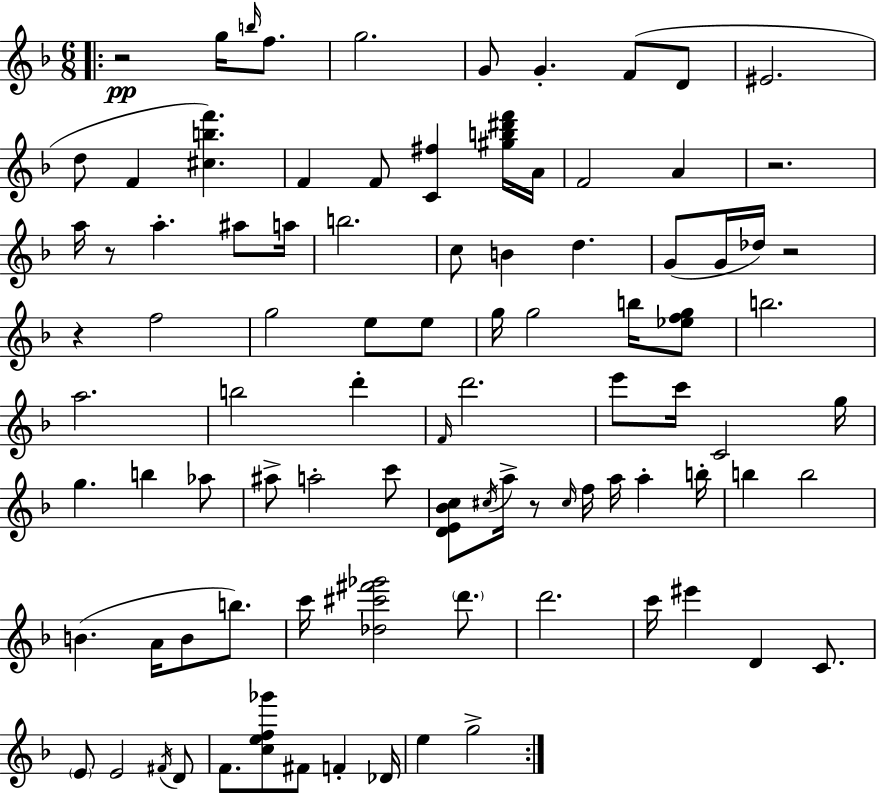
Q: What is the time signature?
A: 6/8